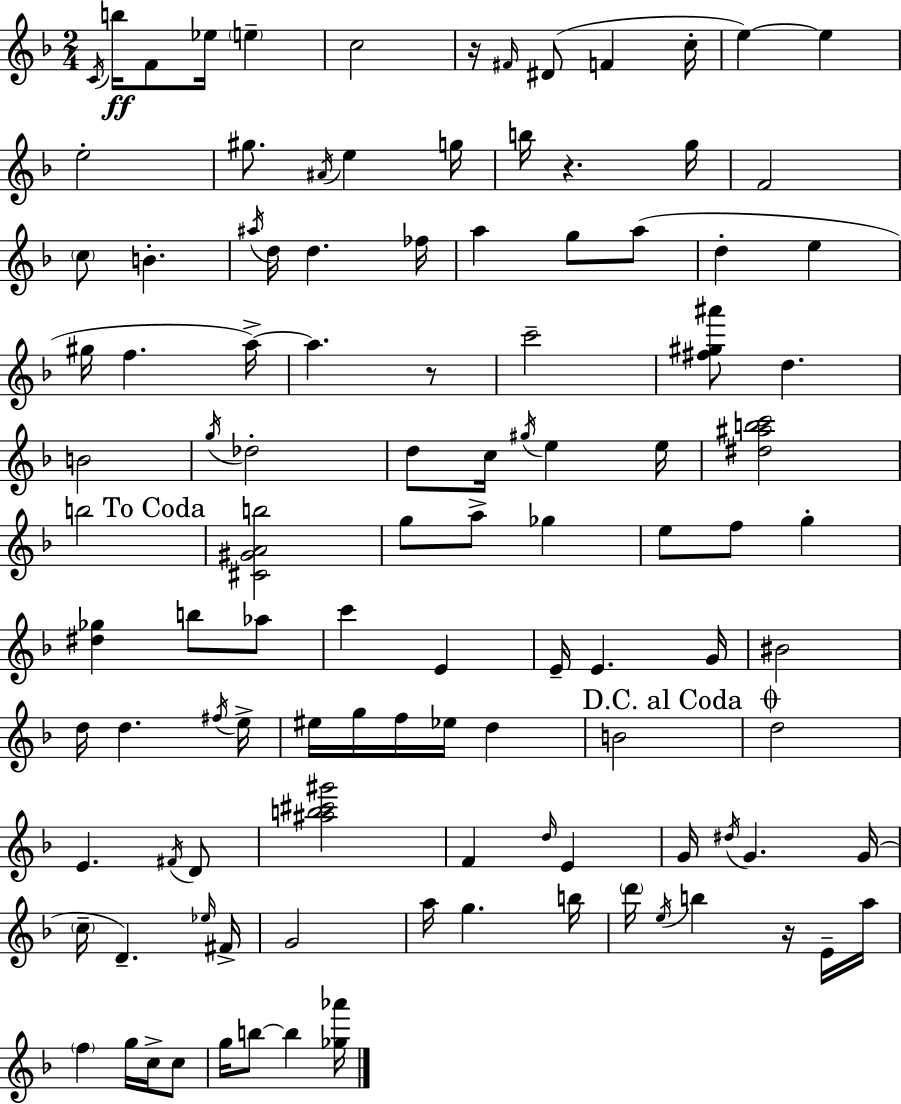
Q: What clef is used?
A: treble